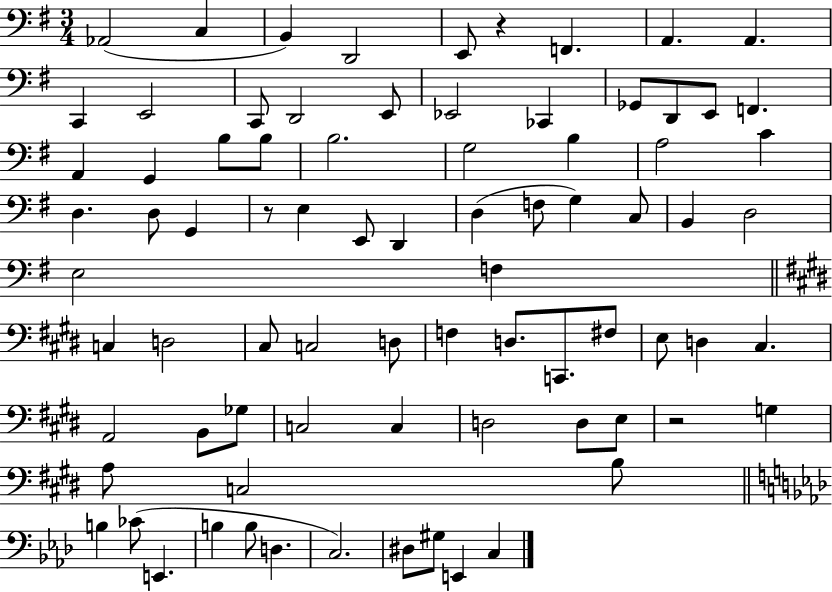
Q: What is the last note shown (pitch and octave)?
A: C3